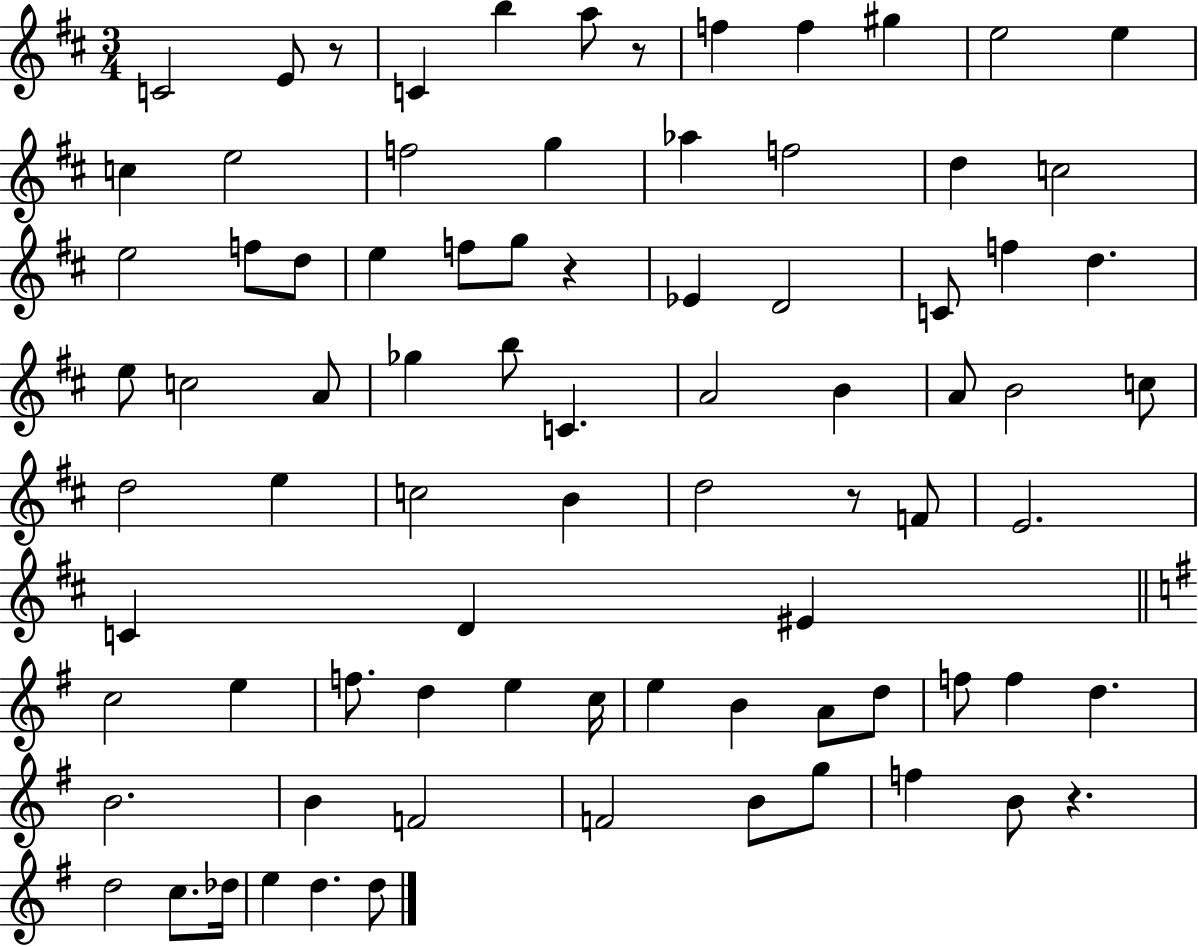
{
  \clef treble
  \numericTimeSignature
  \time 3/4
  \key d \major
  c'2 e'8 r8 | c'4 b''4 a''8 r8 | f''4 f''4 gis''4 | e''2 e''4 | \break c''4 e''2 | f''2 g''4 | aes''4 f''2 | d''4 c''2 | \break e''2 f''8 d''8 | e''4 f''8 g''8 r4 | ees'4 d'2 | c'8 f''4 d''4. | \break e''8 c''2 a'8 | ges''4 b''8 c'4. | a'2 b'4 | a'8 b'2 c''8 | \break d''2 e''4 | c''2 b'4 | d''2 r8 f'8 | e'2. | \break c'4 d'4 eis'4 | \bar "||" \break \key g \major c''2 e''4 | f''8. d''4 e''4 c''16 | e''4 b'4 a'8 d''8 | f''8 f''4 d''4. | \break b'2. | b'4 f'2 | f'2 b'8 g''8 | f''4 b'8 r4. | \break d''2 c''8. des''16 | e''4 d''4. d''8 | \bar "|."
}